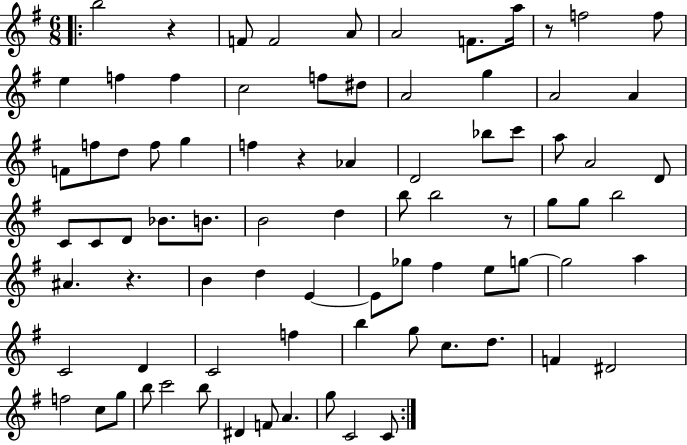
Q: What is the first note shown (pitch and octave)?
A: B5